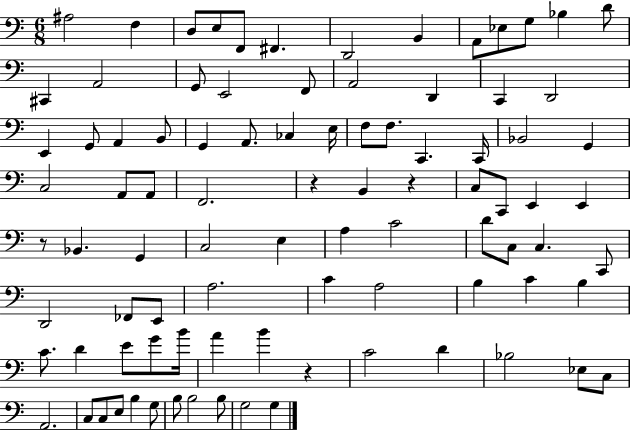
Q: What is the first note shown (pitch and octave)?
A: A#3